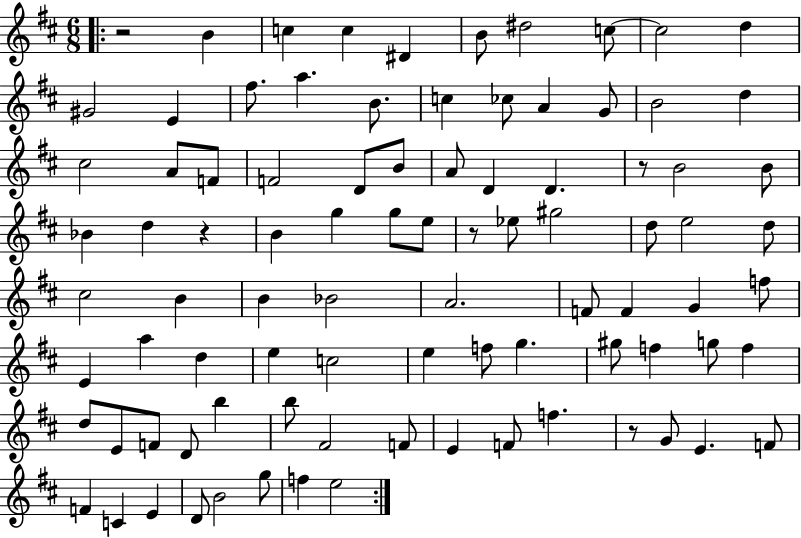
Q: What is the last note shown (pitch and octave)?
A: E5